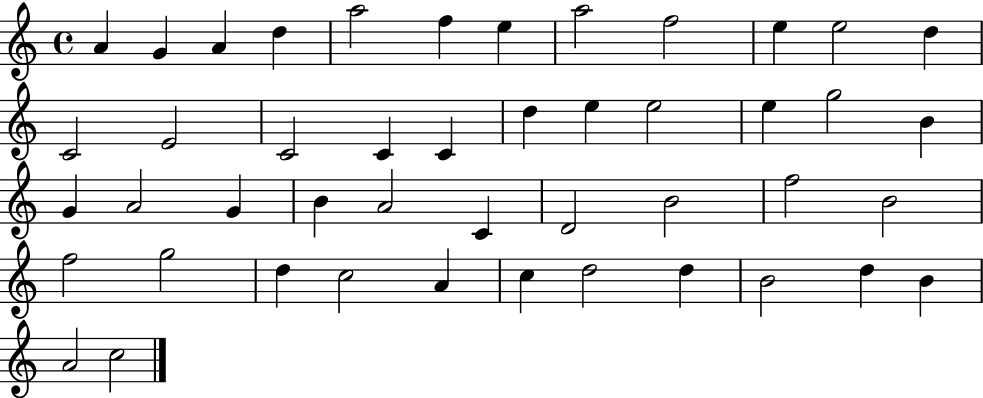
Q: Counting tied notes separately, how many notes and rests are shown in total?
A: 46